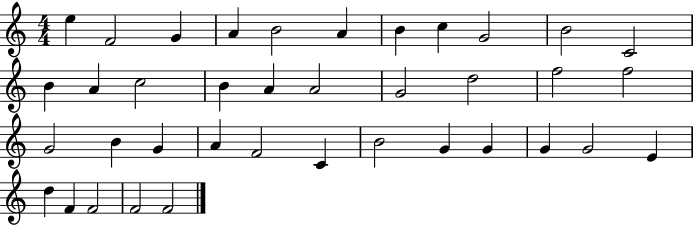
{
  \clef treble
  \numericTimeSignature
  \time 4/4
  \key c \major
  e''4 f'2 g'4 | a'4 b'2 a'4 | b'4 c''4 g'2 | b'2 c'2 | \break b'4 a'4 c''2 | b'4 a'4 a'2 | g'2 d''2 | f''2 f''2 | \break g'2 b'4 g'4 | a'4 f'2 c'4 | b'2 g'4 g'4 | g'4 g'2 e'4 | \break d''4 f'4 f'2 | f'2 f'2 | \bar "|."
}